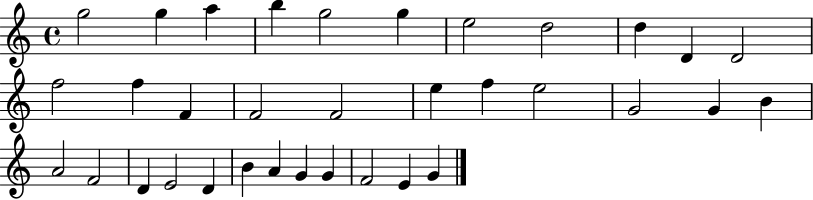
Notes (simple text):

G5/h G5/q A5/q B5/q G5/h G5/q E5/h D5/h D5/q D4/q D4/h F5/h F5/q F4/q F4/h F4/h E5/q F5/q E5/h G4/h G4/q B4/q A4/h F4/h D4/q E4/h D4/q B4/q A4/q G4/q G4/q F4/h E4/q G4/q